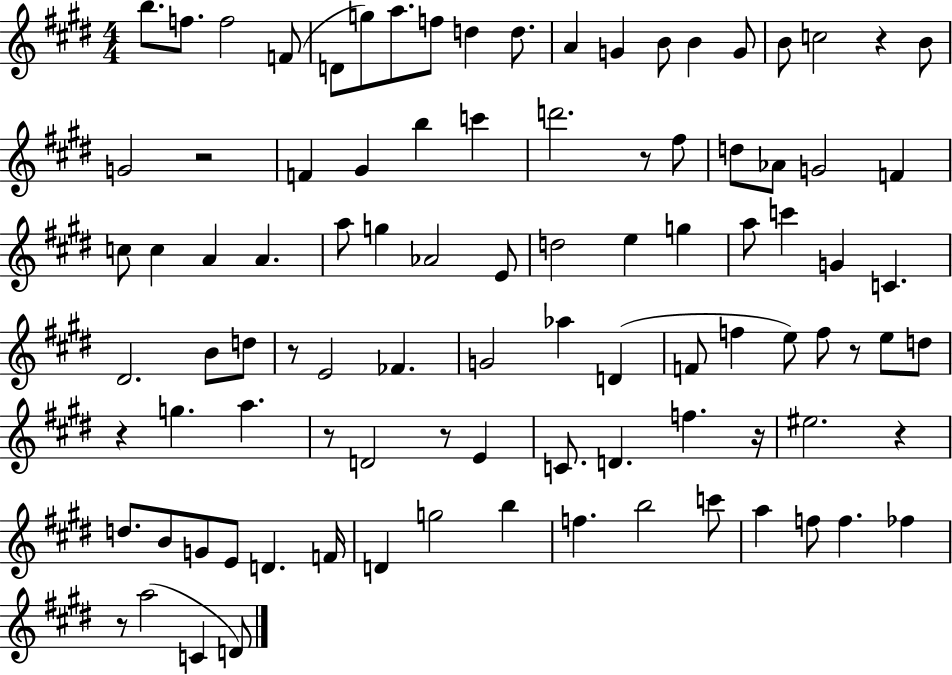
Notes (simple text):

B5/e. F5/e. F5/h F4/e D4/e G5/e A5/e. F5/e D5/q D5/e. A4/q G4/q B4/e B4/q G4/e B4/e C5/h R/q B4/e G4/h R/h F4/q G#4/q B5/q C6/q D6/h. R/e F#5/e D5/e Ab4/e G4/h F4/q C5/e C5/q A4/q A4/q. A5/e G5/q Ab4/h E4/e D5/h E5/q G5/q A5/e C6/q G4/q C4/q. D#4/h. B4/e D5/e R/e E4/h Fb4/q. G4/h Ab5/q D4/q F4/e F5/q E5/e F5/e R/e E5/e D5/e R/q G5/q. A5/q. R/e D4/h R/e E4/q C4/e. D4/q. F5/q. R/s E#5/h. R/q D5/e. B4/e G4/e E4/e D4/q. F4/s D4/q G5/h B5/q F5/q. B5/h C6/e A5/q F5/e F5/q. Fb5/q R/e A5/h C4/q D4/e